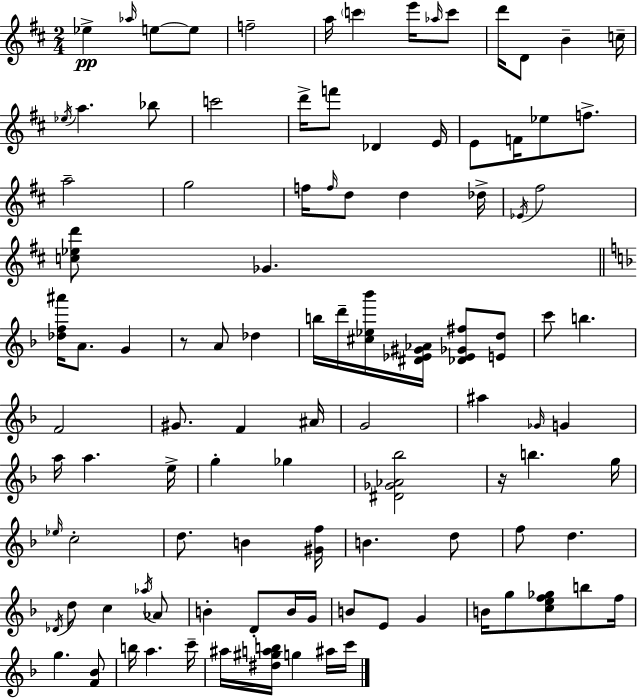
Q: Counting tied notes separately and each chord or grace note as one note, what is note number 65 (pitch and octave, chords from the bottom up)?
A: B5